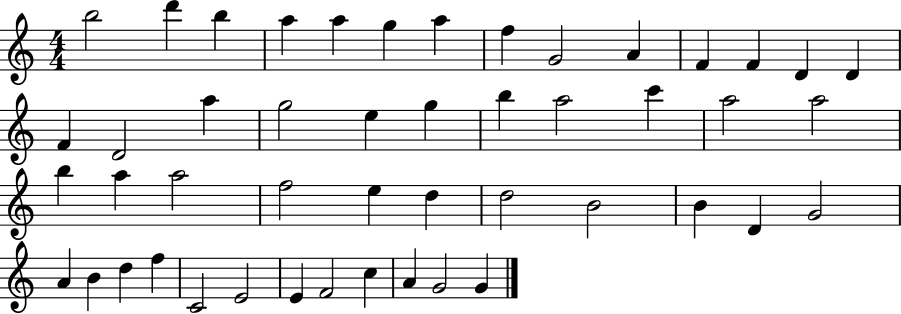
B5/h D6/q B5/q A5/q A5/q G5/q A5/q F5/q G4/h A4/q F4/q F4/q D4/q D4/q F4/q D4/h A5/q G5/h E5/q G5/q B5/q A5/h C6/q A5/h A5/h B5/q A5/q A5/h F5/h E5/q D5/q D5/h B4/h B4/q D4/q G4/h A4/q B4/q D5/q F5/q C4/h E4/h E4/q F4/h C5/q A4/q G4/h G4/q